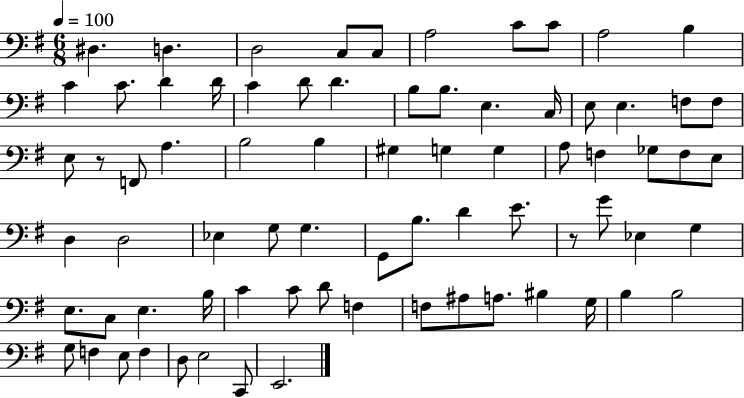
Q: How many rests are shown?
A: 2